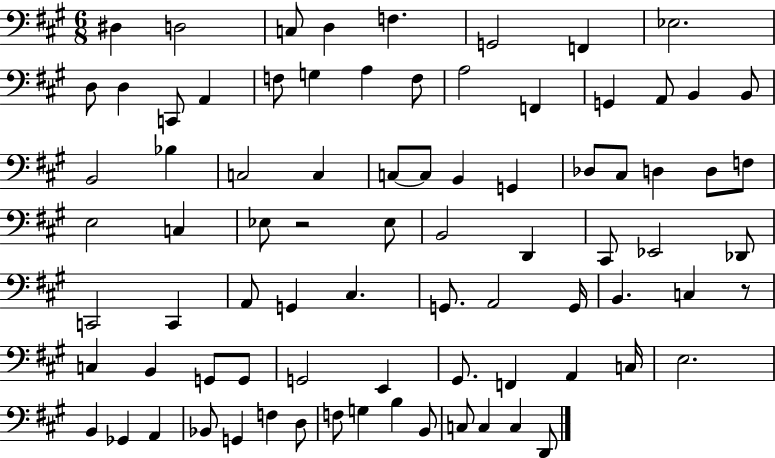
{
  \clef bass
  \numericTimeSignature
  \time 6/8
  \key a \major
  dis4 d2 | c8 d4 f4. | g,2 f,4 | ees2. | \break d8 d4 c,8 a,4 | f8 g4 a4 f8 | a2 f,4 | g,4 a,8 b,4 b,8 | \break b,2 bes4 | c2 c4 | c8~ c8 b,4 g,4 | des8 cis8 d4 d8 f8 | \break e2 c4 | ees8 r2 ees8 | b,2 d,4 | cis,8 ees,2 des,8 | \break c,2 c,4 | a,8 g,4 cis4. | g,8. a,2 g,16 | b,4. c4 r8 | \break c4 b,4 g,8 g,8 | g,2 e,4 | gis,8. f,4 a,4 c16 | e2. | \break b,4 ges,4 a,4 | bes,8 g,4 f4 d8 | f8 g4 b4 b,8 | c8 c4 c4 d,8 | \break \bar "|."
}